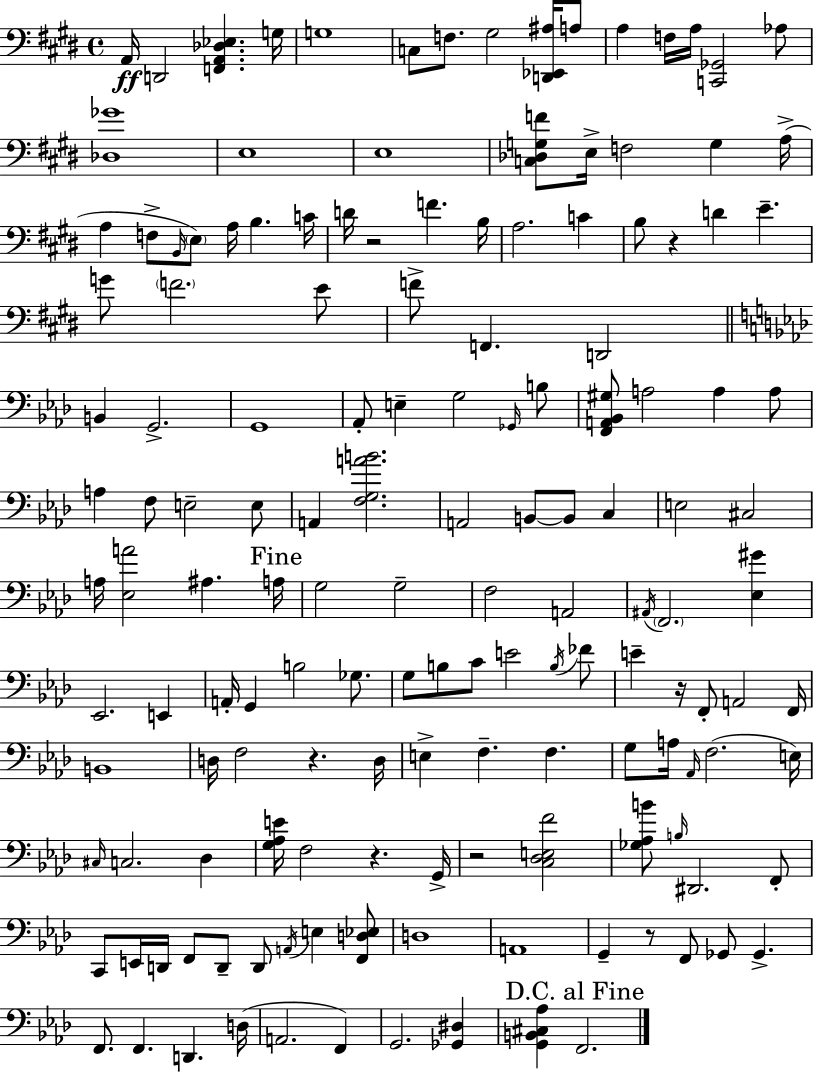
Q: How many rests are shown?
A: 7